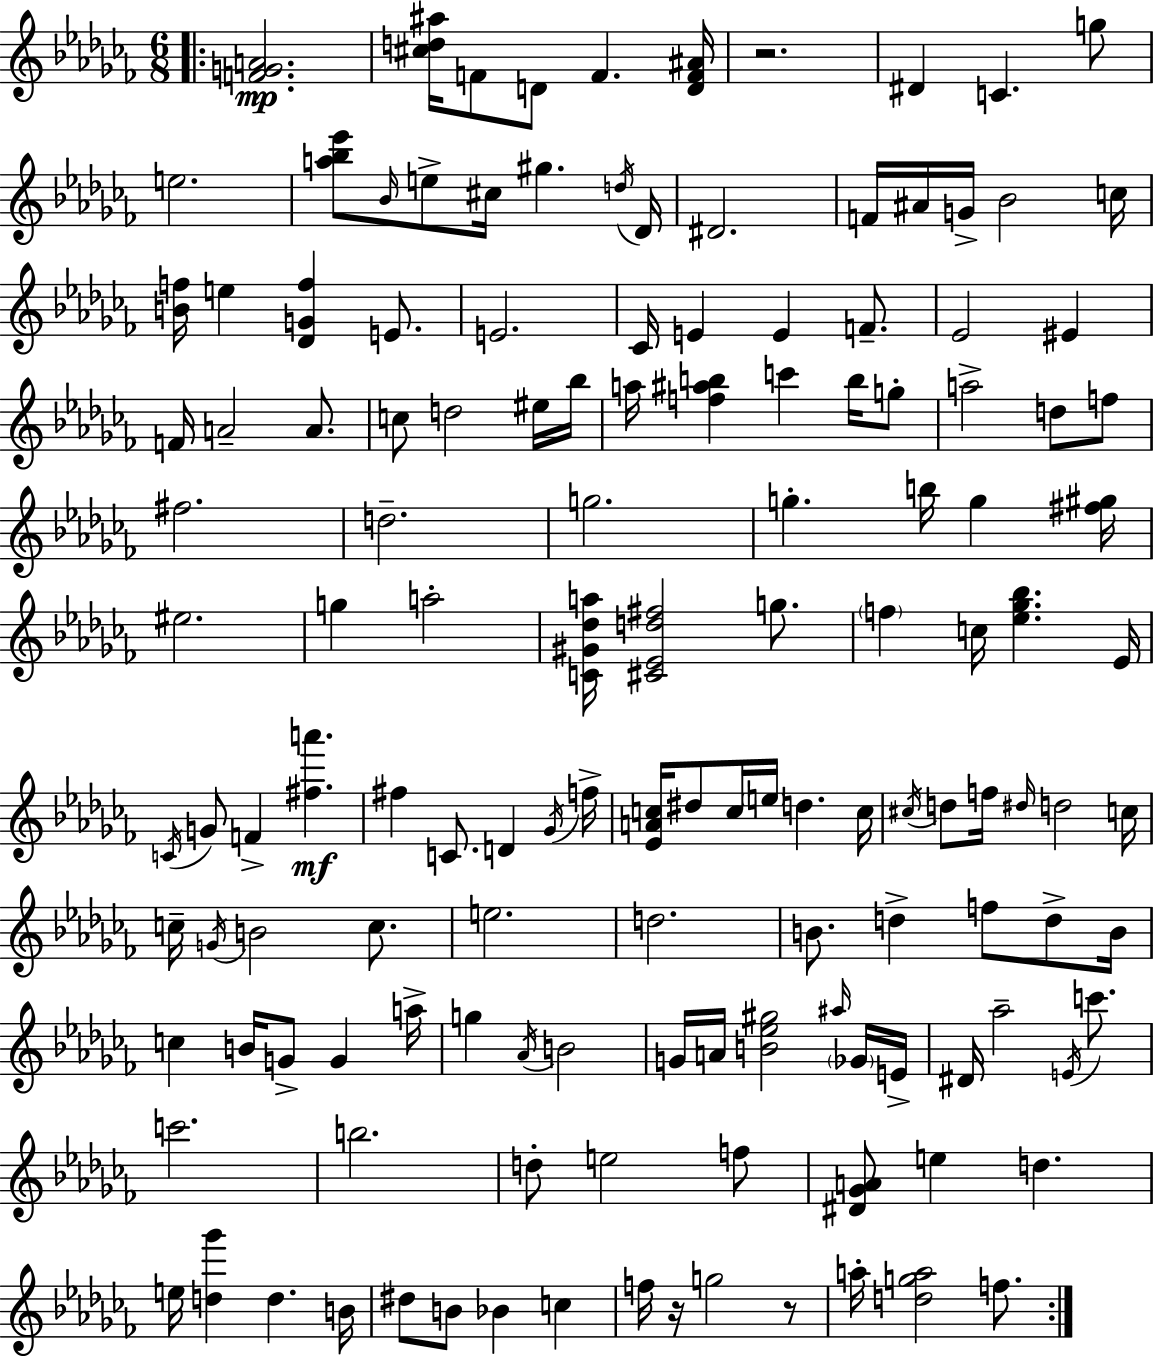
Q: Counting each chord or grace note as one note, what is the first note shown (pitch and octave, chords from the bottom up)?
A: [F4,G4,A4]